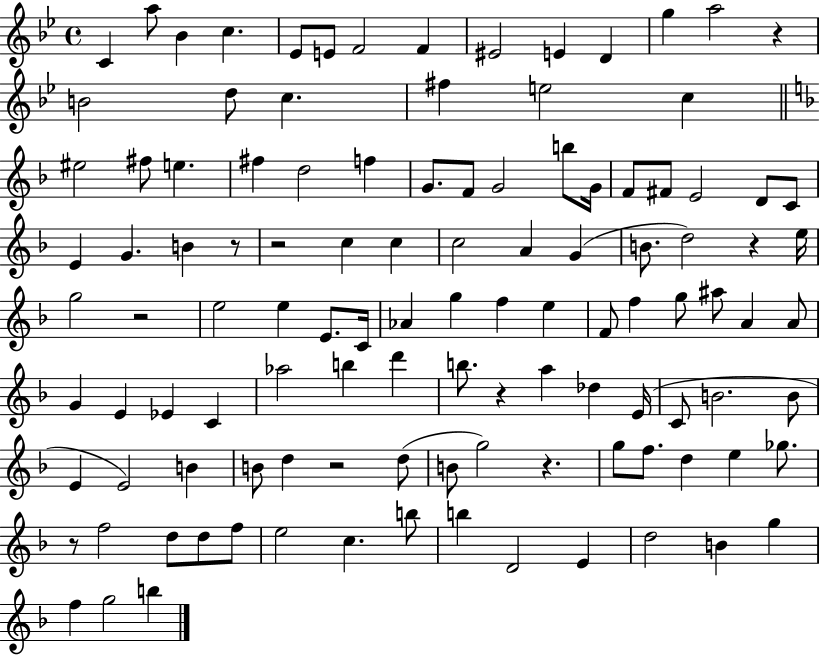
C4/q A5/e Bb4/q C5/q. Eb4/e E4/e F4/h F4/q E#4/h E4/q D4/q G5/q A5/h R/q B4/h D5/e C5/q. F#5/q E5/h C5/q E#5/h F#5/e E5/q. F#5/q D5/h F5/q G4/e. F4/e G4/h B5/e G4/s F4/e F#4/e E4/h D4/e C4/e E4/q G4/q. B4/q R/e R/h C5/q C5/q C5/h A4/q G4/q B4/e. D5/h R/q E5/s G5/h R/h E5/h E5/q E4/e. C4/s Ab4/q G5/q F5/q E5/q F4/e F5/q G5/e A#5/e A4/q A4/e G4/q E4/q Eb4/q C4/q Ab5/h B5/q D6/q B5/e. R/q A5/q Db5/q E4/s C4/e B4/h. B4/e E4/q E4/h B4/q B4/e D5/q R/h D5/e B4/e G5/h R/q. G5/e F5/e. D5/q E5/q Gb5/e. R/e F5/h D5/e D5/e F5/e E5/h C5/q. B5/e B5/q D4/h E4/q D5/h B4/q G5/q F5/q G5/h B5/q